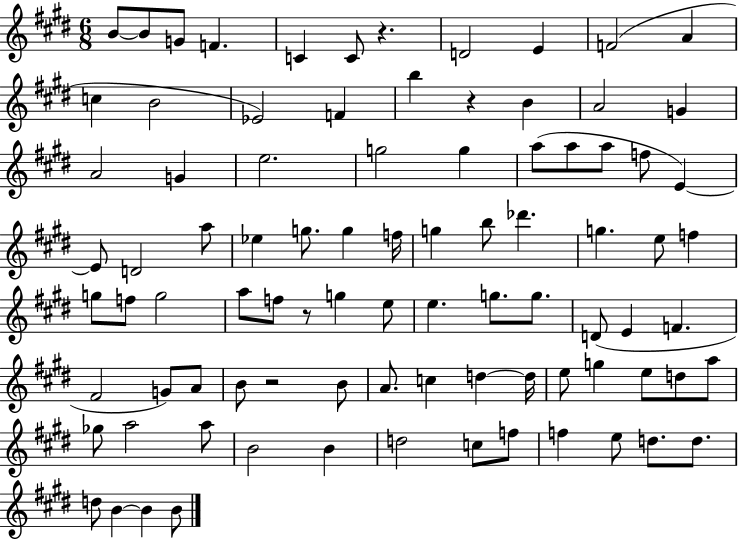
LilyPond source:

{
  \clef treble
  \numericTimeSignature
  \time 6/8
  \key e \major
  b'8~ b'8 g'8 f'4. | c'4 c'8 r4. | d'2 e'4 | f'2( a'4 | \break c''4 b'2 | ees'2) f'4 | b''4 r4 b'4 | a'2 g'4 | \break a'2 g'4 | e''2. | g''2 g''4 | a''8( a''8 a''8 f''8 e'4~) | \break e'8 d'2 a''8 | ees''4 g''8. g''4 f''16 | g''4 b''8 des'''4. | g''4. e''8 f''4 | \break g''8 f''8 g''2 | a''8 f''8 r8 g''4 e''8 | e''4. g''8. g''8. | d'8( e'4 f'4. | \break fis'2 g'8) a'8 | b'8 r2 b'8 | a'8. c''4 d''4~ d''16 | e''8 g''4 e''8 d''8 a''8 | \break ges''8 a''2 a''8 | b'2 b'4 | d''2 c''8 f''8 | f''4 e''8 d''8. d''8. | \break d''8 b'4~ b'4 b'8 | \bar "|."
}